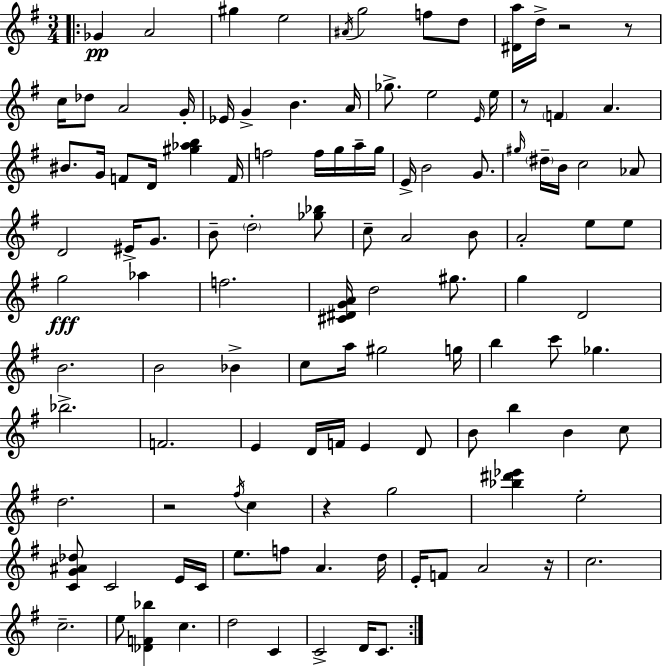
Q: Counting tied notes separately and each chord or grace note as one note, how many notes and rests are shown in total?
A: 117